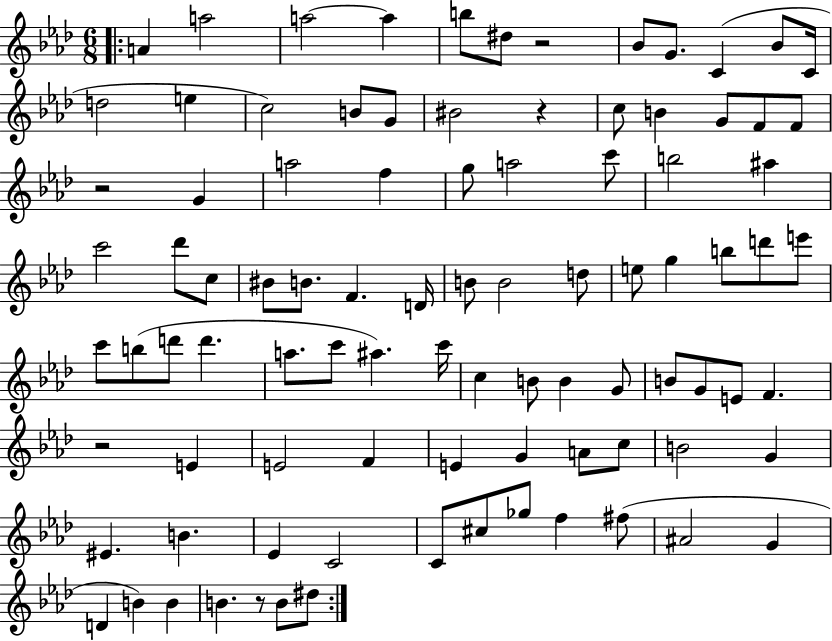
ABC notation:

X:1
T:
M:6/8
L:1/8
K:Ab
|: =A2 =a4 | =a4- =a2 | =b ^d z4 | B G3/2 (C2 B C/2 |
=d4 =e2 | c4) =B G | ^B4 z2 | c =B2 G F F |
z4 G2 | =a4 f2 | g =a4 c' | =b4 ^a2 |
c'4 d' c | ^B =B3/2 F3 =D/2 | =B =B4 =d | =e g2 =b =d' =e' |
c' (=b =d' =d'3 | =a3/2 c' ^a3) c'/2 | c2 =B =B2 G | =B G =E F3 |
z4 =E2 | =E4 F2 | =E2 G2 =A c | =B4 G2 |
^E3 =B3 | E2 C4 | C ^c _g f2 (^f | ^A4 G2 |
=D2 =B2) =B2 | =B3 z =B ^d :|